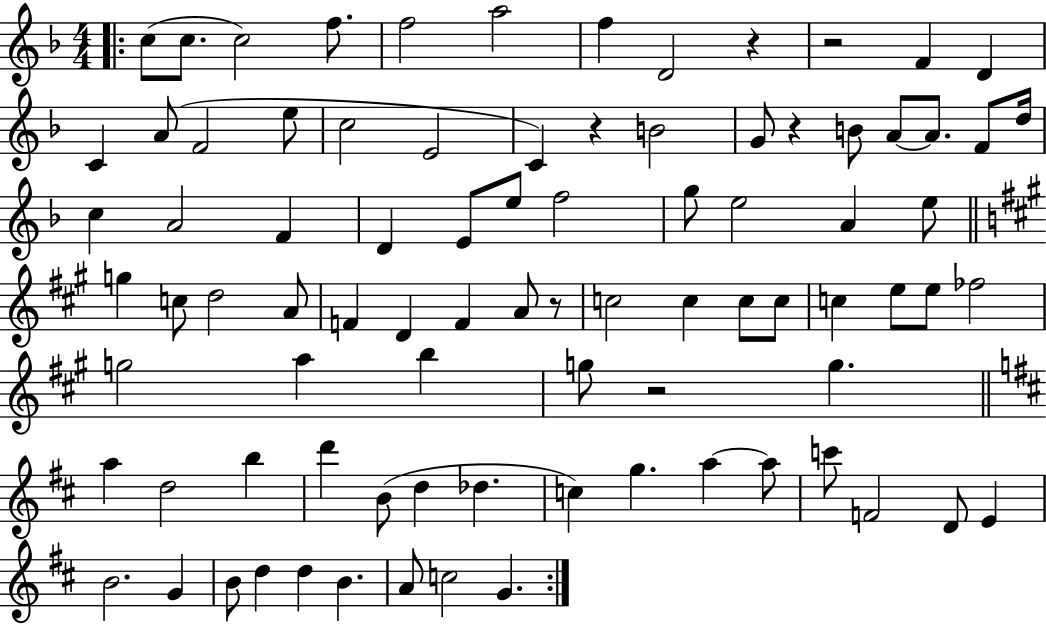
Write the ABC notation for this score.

X:1
T:
M:4/4
L:1/8
K:F
|: (c c3/2 c4) f3/2 | f4 a4 | f2 D4 z2 | z4 F2 D2 |
C2 (A F4 e | c4 E4 | C2) z2 =B4 | G z2 =B A- A3/2 F d/2 |
c2 A4 F2 | D2 E e f4 | g e4 A2 e ||
K:A
=g2 =c d4 A | =F2 D2 =F2 A z | =c4 =c2 =c =c | =c2 e e _f4 |
=g4 a2 b2 | =g z4 =g3 ||
K:D
a2 d4 b2 | d'2 (B d2 _d3 | =c2) g3 a2- a | =c' =F4 D E2 |
B6 G2 | B d2 d2 B3 | A =c4 G3 :|